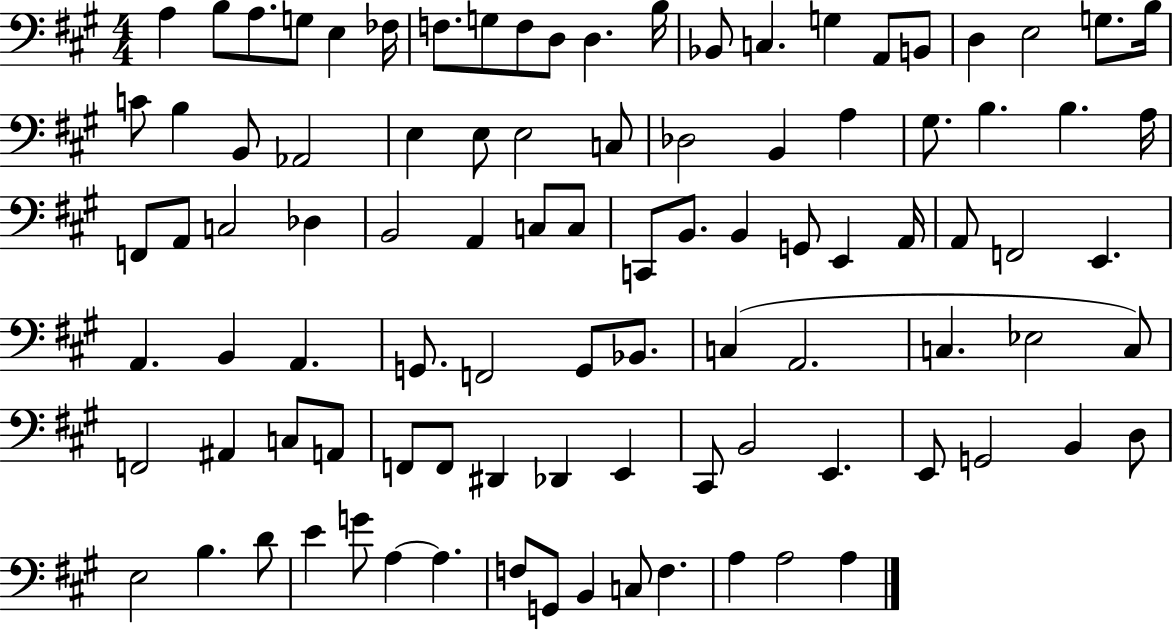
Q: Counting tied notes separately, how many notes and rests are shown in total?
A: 96